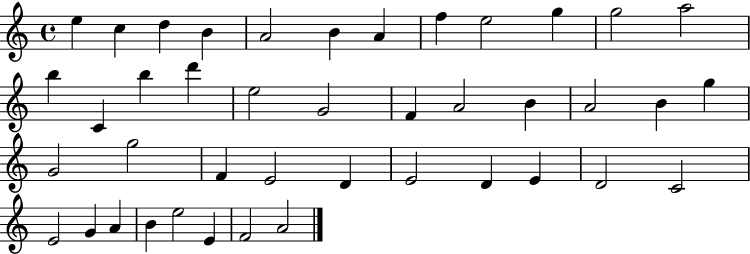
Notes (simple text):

E5/q C5/q D5/q B4/q A4/h B4/q A4/q F5/q E5/h G5/q G5/h A5/h B5/q C4/q B5/q D6/q E5/h G4/h F4/q A4/h B4/q A4/h B4/q G5/q G4/h G5/h F4/q E4/h D4/q E4/h D4/q E4/q D4/h C4/h E4/h G4/q A4/q B4/q E5/h E4/q F4/h A4/h